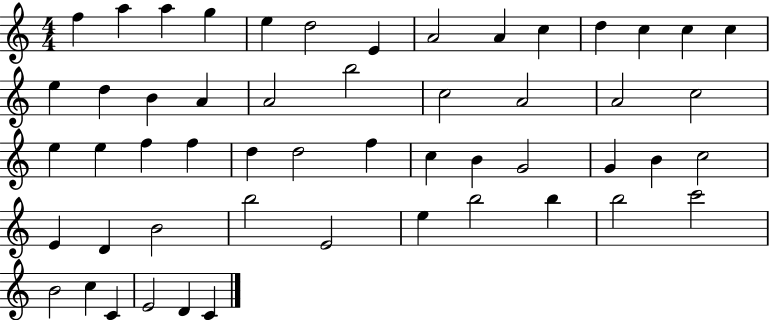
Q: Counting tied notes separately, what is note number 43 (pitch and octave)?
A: E5